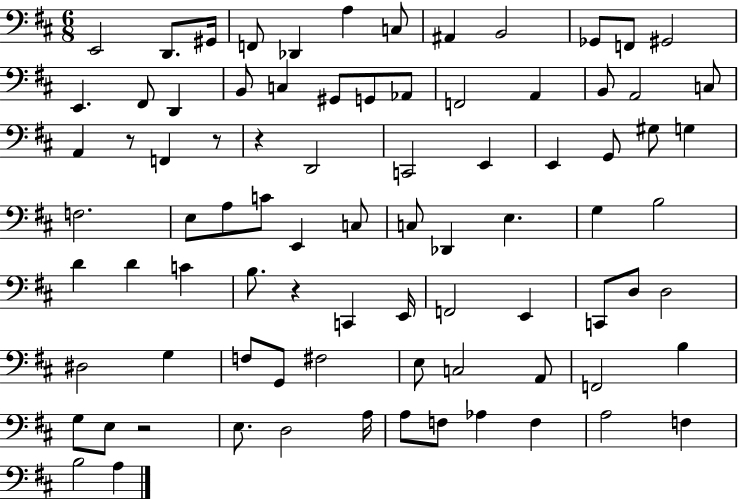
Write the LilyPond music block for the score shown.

{
  \clef bass
  \numericTimeSignature
  \time 6/8
  \key d \major
  e,2 d,8. gis,16 | f,8 des,4 a4 c8 | ais,4 b,2 | ges,8 f,8 gis,2 | \break e,4. fis,8 d,4 | b,8 c4 gis,8 g,8 aes,8 | f,2 a,4 | b,8 a,2 c8 | \break a,4 r8 f,4 r8 | r4 d,2 | c,2 e,4 | e,4 g,8 gis8 g4 | \break f2. | e8 a8 c'8 e,4 c8 | c8 des,4 e4. | g4 b2 | \break d'4 d'4 c'4 | b8. r4 c,4 e,16 | f,2 e,4 | c,8 d8 d2 | \break dis2 g4 | f8 g,8 fis2 | e8 c2 a,8 | f,2 b4 | \break g8 e8 r2 | e8. d2 a16 | a8 f8 aes4 f4 | a2 f4 | \break b2 a4 | \bar "|."
}